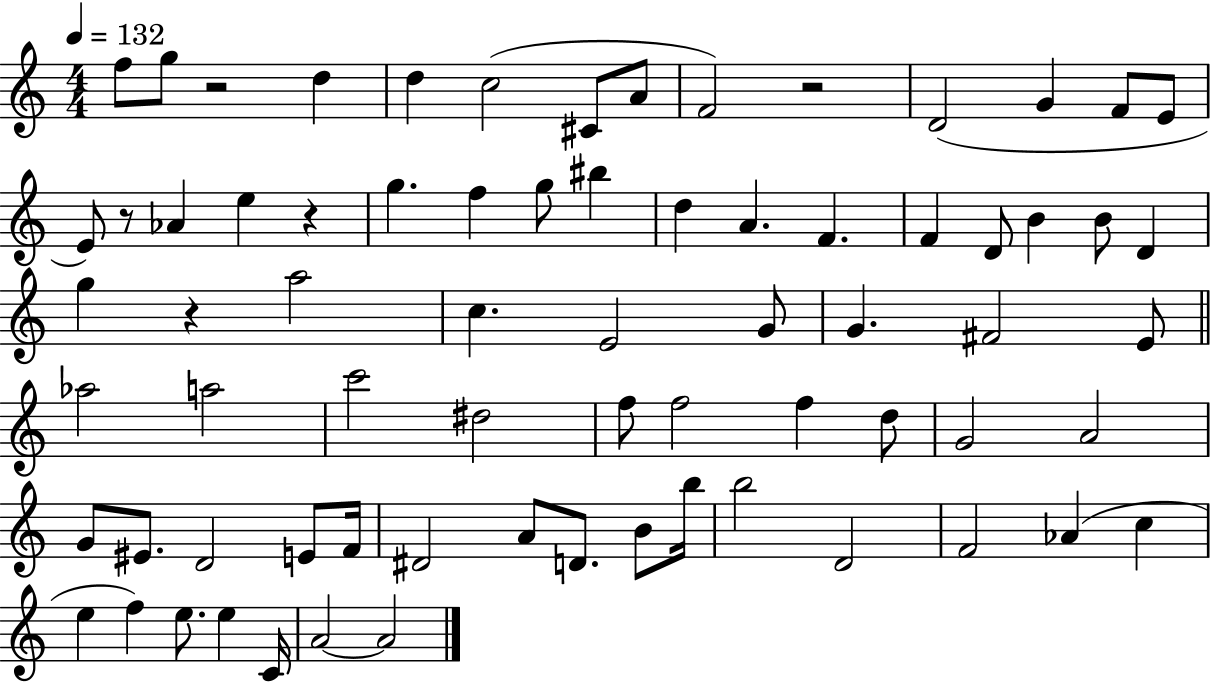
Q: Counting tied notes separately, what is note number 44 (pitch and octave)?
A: G4